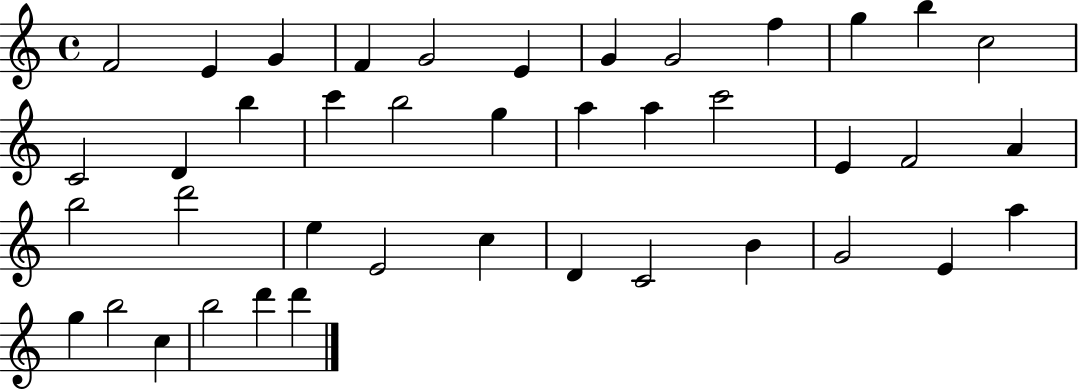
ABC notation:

X:1
T:
M:C
L:1/8
K:C
F4 E2 G2 | F2 G4 E2 | G2 G4 f2 | g2 b2 c4 |
C4 D2 b2 | c'2 b4 g2 | a2 a2 c'4 | E2 F4 A2 |
b4 d'4 | e2 E4 c2 | D2 C4 B2 | G4 E2 a2 |
g2 b4 c2 | b4 d'2 d'2 |]